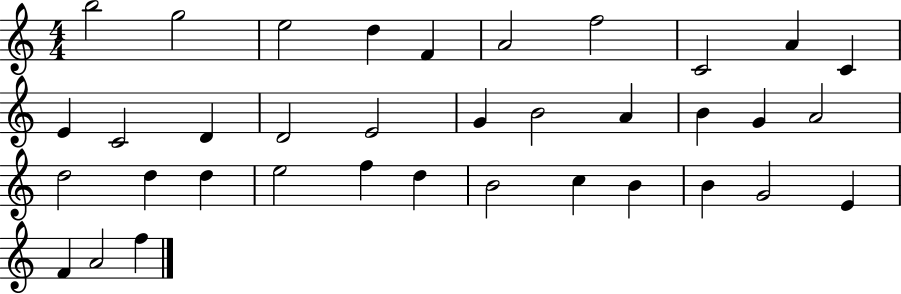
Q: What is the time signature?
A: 4/4